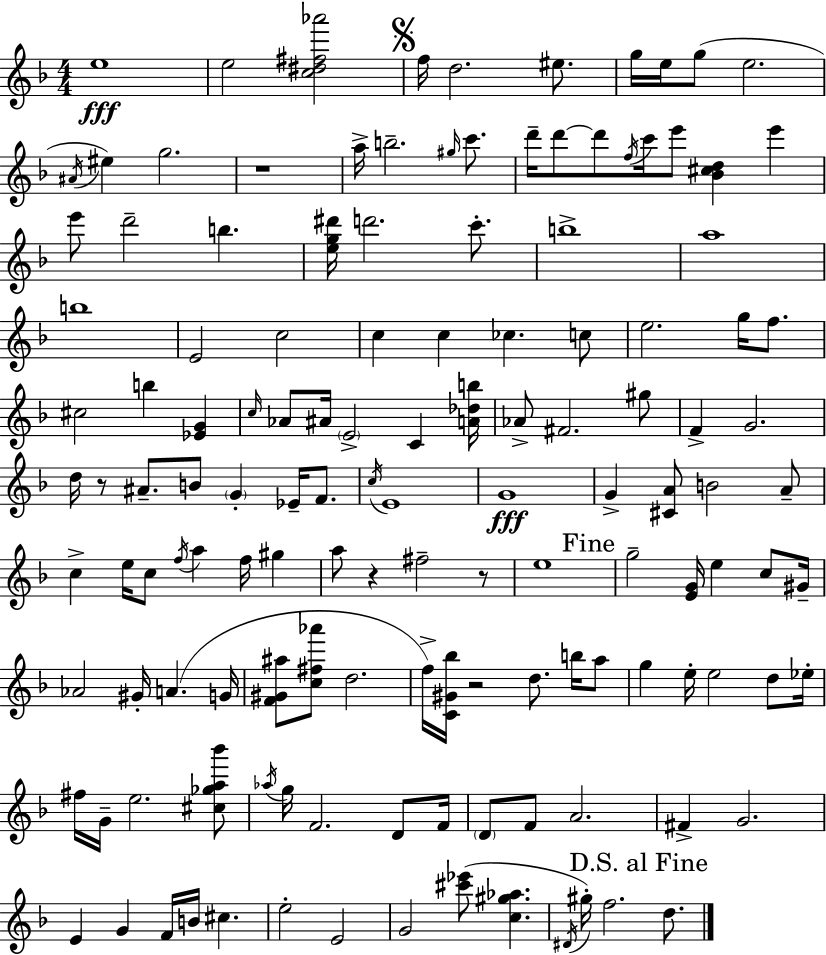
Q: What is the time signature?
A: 4/4